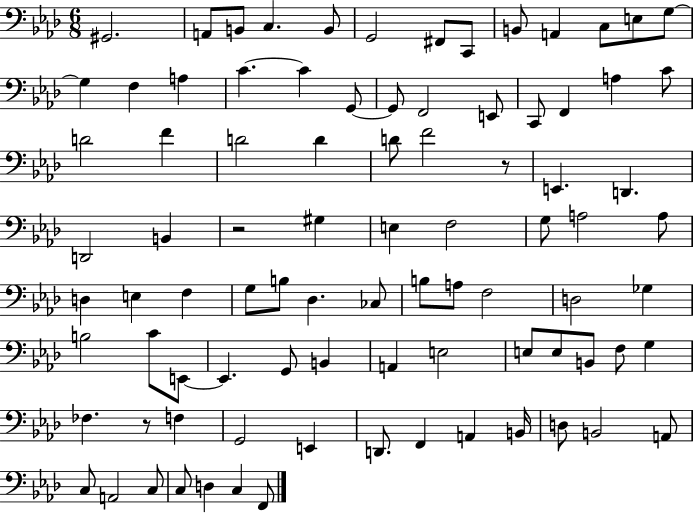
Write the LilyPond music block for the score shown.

{
  \clef bass
  \numericTimeSignature
  \time 6/8
  \key aes \major
  gis,2. | a,8 b,8 c4. b,8 | g,2 fis,8 c,8 | b,8 a,4 c8 e8 g8~ | \break g4 f4 a4 | c'4.~ c'4 g,8~ | g,8 f,2 e,8 | c,8 f,4 a4 c'8 | \break d'2 f'4 | d'2 d'4 | d'8 f'2 r8 | e,4. d,4. | \break d,2 b,4 | r2 gis4 | e4 f2 | g8 a2 a8 | \break d4 e4 f4 | g8 b8 des4. ces8 | b8 a8 f2 | d2 ges4 | \break b2 c'8 e,8~ | e,4. g,8 b,4 | a,4 e2 | e8 e8 b,8 f8 g4 | \break fes4. r8 f4 | g,2 e,4 | d,8. f,4 a,4 b,16 | d8 b,2 a,8 | \break c8 a,2 c8 | c8 d4 c4 f,8 | \bar "|."
}